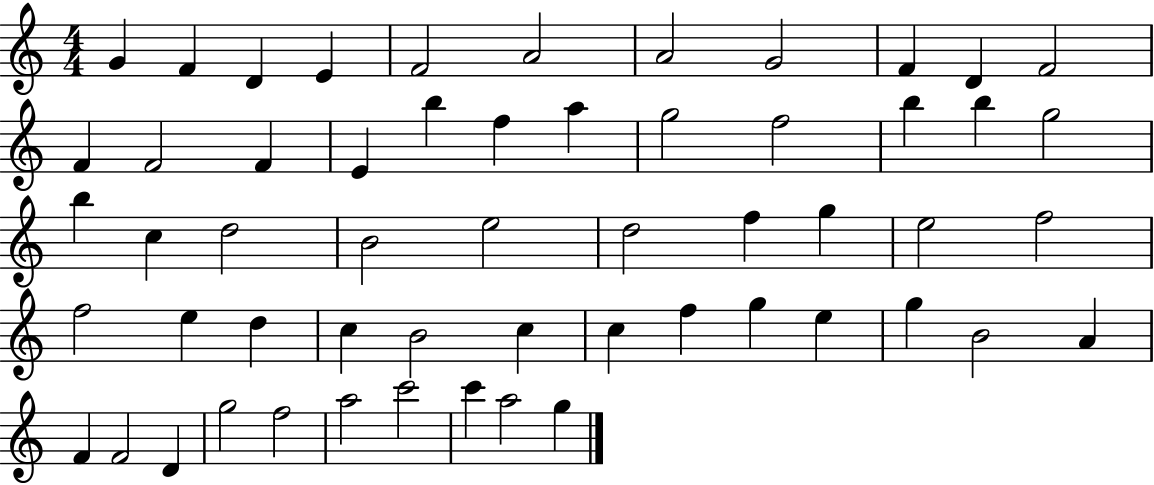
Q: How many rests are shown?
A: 0